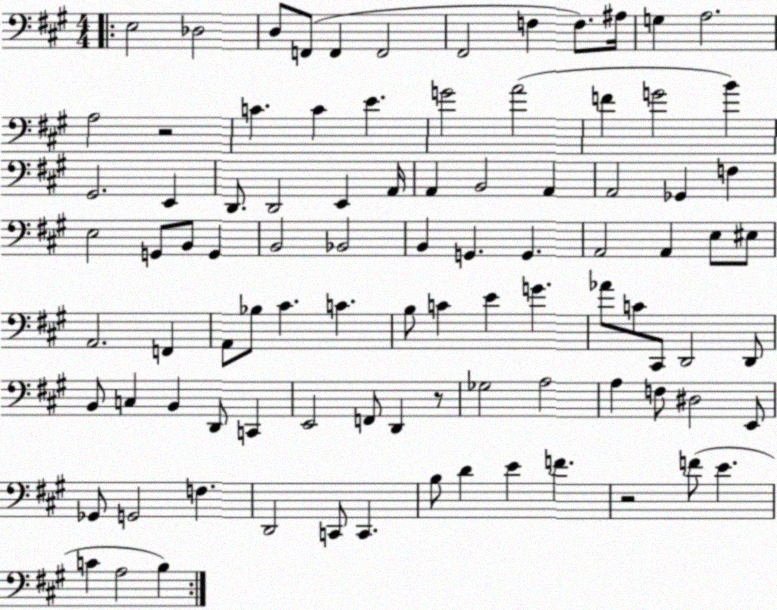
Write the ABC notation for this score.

X:1
T:
M:4/4
L:1/8
K:A clef=bass
|: E,4 _D,4 | D, (=F,, =F,,2 =F,,4 | F,,4 =F,2 =F,3/2) ^A,/2 | =G,2 A,6 |
A,4 z4 | =C3 =C2 E3 | =G4 (A4 | =F2 =G4 B2) |
G,,6 E,,2 | D,,3/2 D,,4 E,,2 A,,/2 | A,,2 B,,4 A,,2 | A,,4 _G,,2 =F,2 |
E,4 =G,, B,, =G,,2 | B,,4 _B,,4 | B,,2 =G,,3 =G,,3 | A,,4 A,,2 E, ^E, |
A,,6 =F,,2 | A,, _B, C3 =C3 | B, =C2 E2 =G3 | _A =C ^C,, D,,4 D,, |
B,, =C,2 B,,2 D,, =C,,2 | E,,4 =F,, D,,2 z | _G,4 A,4 | A,2 =F, ^D,4 E,, |
_G,, =G,,4 =F,3 | D,,4 =C,, =C,,3 | B, D2 E2 =F3 | z4 (=F E3 |
=C2 A,4 B,2) :|